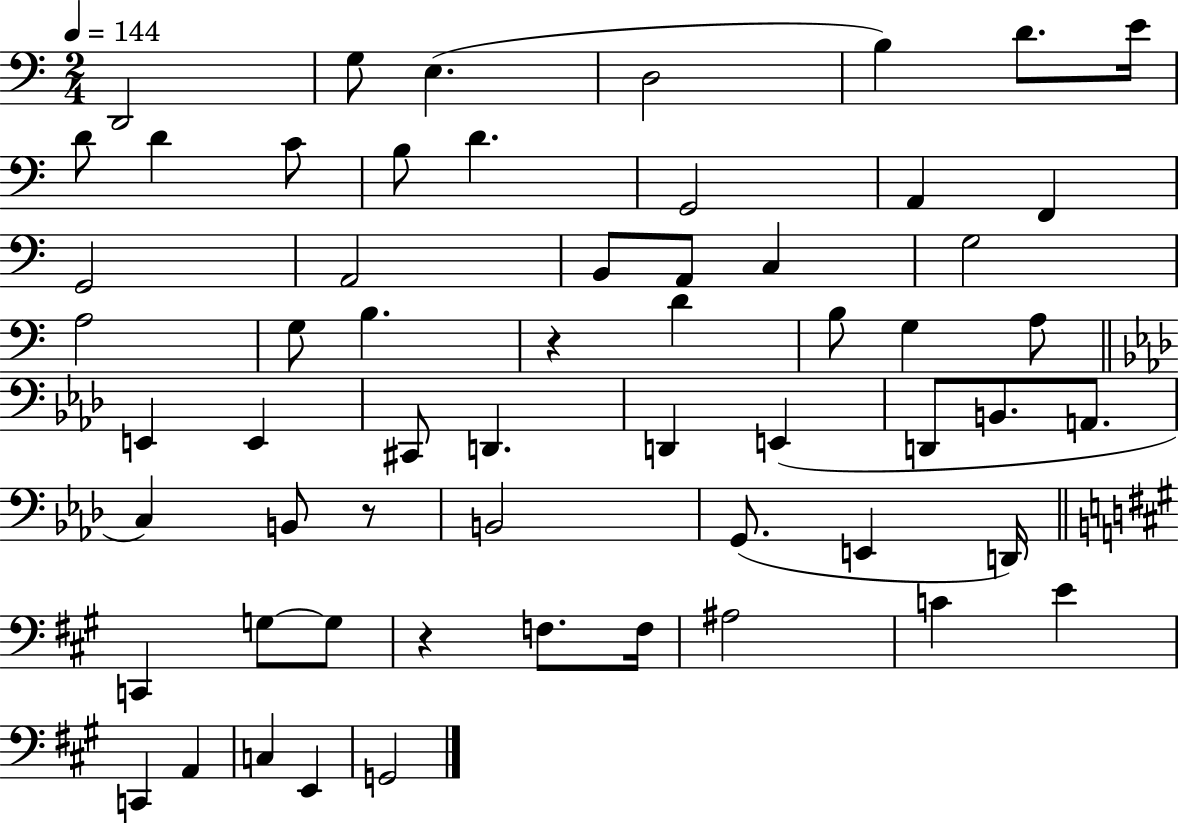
{
  \clef bass
  \numericTimeSignature
  \time 2/4
  \key c \major
  \tempo 4 = 144
  d,2 | g8 e4.( | d2 | b4) d'8. e'16 | \break d'8 d'4 c'8 | b8 d'4. | g,2 | a,4 f,4 | \break g,2 | a,2 | b,8 a,8 c4 | g2 | \break a2 | g8 b4. | r4 d'4 | b8 g4 a8 | \break \bar "||" \break \key aes \major e,4 e,4 | cis,8 d,4. | d,4 e,4( | d,8 b,8. a,8. | \break c4) b,8 r8 | b,2 | g,8.( e,4 d,16) | \bar "||" \break \key a \major c,4 g8~ g8 | r4 f8. f16 | ais2 | c'4 e'4 | \break c,4 a,4 | c4 e,4 | g,2 | \bar "|."
}